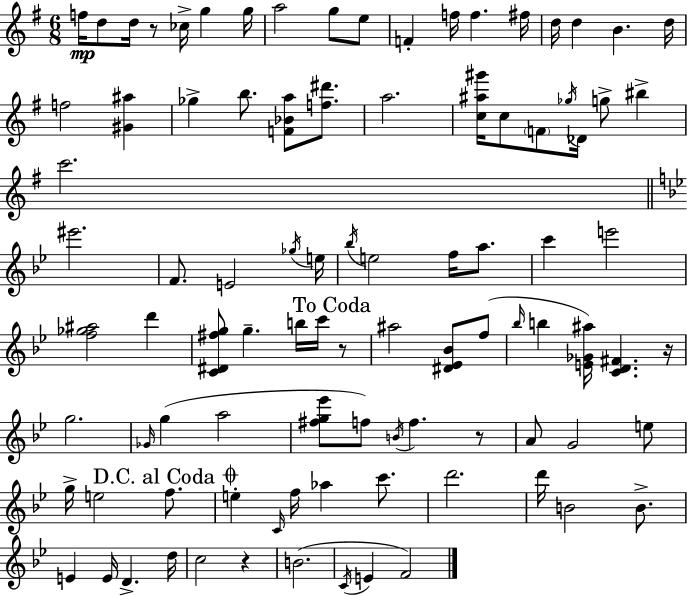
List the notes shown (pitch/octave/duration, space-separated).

F5/s D5/e D5/s R/e Cb5/s G5/q G5/s A5/h G5/e E5/e F4/q F5/s F5/q. F#5/s D5/s D5/q B4/q. D5/s F5/h [G#4,A#5]/q Gb5/q B5/e. [F4,Bb4,A5]/e [F5,D#6]/e. A5/h. [C5,A#5,G#6]/s C5/e F4/e {Gb5/s} Db4/s G5/e B#5/q C6/h. E#6/h. F4/e. E4/h {Gb5/s} E5/s {Bb5/s} E5/h F5/s A5/e. C6/q E6/h [F5,Gb5,A#5]/h D6/q [C4,D#4,F#5,G5]/e G5/q. B5/s C6/s R/e A#5/h [D#4,Eb4,Bb4]/e F5/e {Bb5/s} B5/q [E4,Gb4,A#5]/s [C4,D4,F#4]/q. R/s G5/h. {Gb4/s} G5/q A5/h [F#5,G5,Eb6]/e F5/e {B4/s} F5/q. R/e A4/e G4/h E5/e G5/s E5/h F5/e. E5/q {C4/s} F5/s Ab5/q C6/e. D6/h. D6/s B4/h B4/e. E4/q E4/s D4/q. D5/s C5/h R/q B4/h. {C4/s} E4/q F4/h